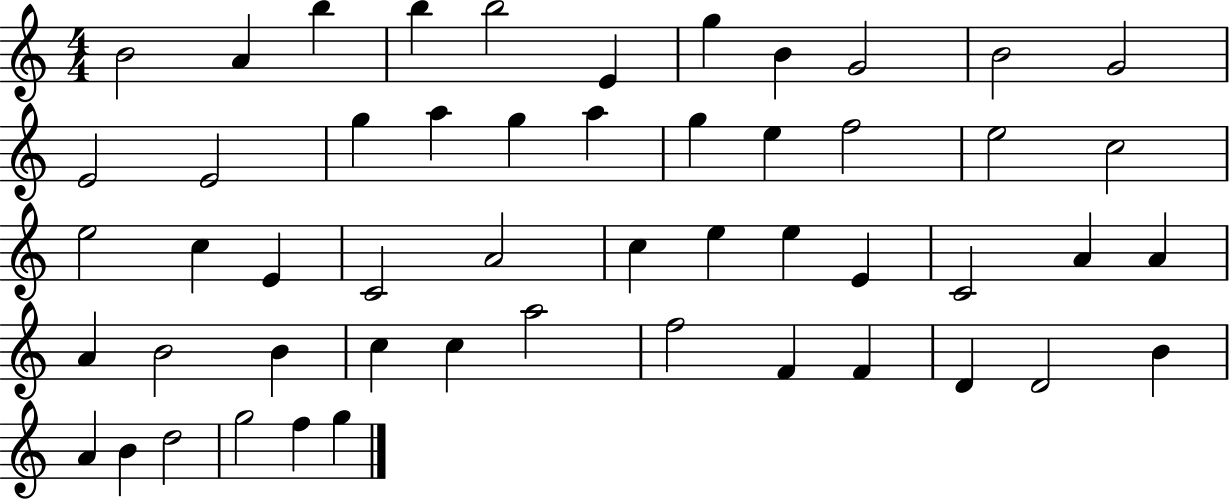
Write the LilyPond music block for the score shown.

{
  \clef treble
  \numericTimeSignature
  \time 4/4
  \key c \major
  b'2 a'4 b''4 | b''4 b''2 e'4 | g''4 b'4 g'2 | b'2 g'2 | \break e'2 e'2 | g''4 a''4 g''4 a''4 | g''4 e''4 f''2 | e''2 c''2 | \break e''2 c''4 e'4 | c'2 a'2 | c''4 e''4 e''4 e'4 | c'2 a'4 a'4 | \break a'4 b'2 b'4 | c''4 c''4 a''2 | f''2 f'4 f'4 | d'4 d'2 b'4 | \break a'4 b'4 d''2 | g''2 f''4 g''4 | \bar "|."
}